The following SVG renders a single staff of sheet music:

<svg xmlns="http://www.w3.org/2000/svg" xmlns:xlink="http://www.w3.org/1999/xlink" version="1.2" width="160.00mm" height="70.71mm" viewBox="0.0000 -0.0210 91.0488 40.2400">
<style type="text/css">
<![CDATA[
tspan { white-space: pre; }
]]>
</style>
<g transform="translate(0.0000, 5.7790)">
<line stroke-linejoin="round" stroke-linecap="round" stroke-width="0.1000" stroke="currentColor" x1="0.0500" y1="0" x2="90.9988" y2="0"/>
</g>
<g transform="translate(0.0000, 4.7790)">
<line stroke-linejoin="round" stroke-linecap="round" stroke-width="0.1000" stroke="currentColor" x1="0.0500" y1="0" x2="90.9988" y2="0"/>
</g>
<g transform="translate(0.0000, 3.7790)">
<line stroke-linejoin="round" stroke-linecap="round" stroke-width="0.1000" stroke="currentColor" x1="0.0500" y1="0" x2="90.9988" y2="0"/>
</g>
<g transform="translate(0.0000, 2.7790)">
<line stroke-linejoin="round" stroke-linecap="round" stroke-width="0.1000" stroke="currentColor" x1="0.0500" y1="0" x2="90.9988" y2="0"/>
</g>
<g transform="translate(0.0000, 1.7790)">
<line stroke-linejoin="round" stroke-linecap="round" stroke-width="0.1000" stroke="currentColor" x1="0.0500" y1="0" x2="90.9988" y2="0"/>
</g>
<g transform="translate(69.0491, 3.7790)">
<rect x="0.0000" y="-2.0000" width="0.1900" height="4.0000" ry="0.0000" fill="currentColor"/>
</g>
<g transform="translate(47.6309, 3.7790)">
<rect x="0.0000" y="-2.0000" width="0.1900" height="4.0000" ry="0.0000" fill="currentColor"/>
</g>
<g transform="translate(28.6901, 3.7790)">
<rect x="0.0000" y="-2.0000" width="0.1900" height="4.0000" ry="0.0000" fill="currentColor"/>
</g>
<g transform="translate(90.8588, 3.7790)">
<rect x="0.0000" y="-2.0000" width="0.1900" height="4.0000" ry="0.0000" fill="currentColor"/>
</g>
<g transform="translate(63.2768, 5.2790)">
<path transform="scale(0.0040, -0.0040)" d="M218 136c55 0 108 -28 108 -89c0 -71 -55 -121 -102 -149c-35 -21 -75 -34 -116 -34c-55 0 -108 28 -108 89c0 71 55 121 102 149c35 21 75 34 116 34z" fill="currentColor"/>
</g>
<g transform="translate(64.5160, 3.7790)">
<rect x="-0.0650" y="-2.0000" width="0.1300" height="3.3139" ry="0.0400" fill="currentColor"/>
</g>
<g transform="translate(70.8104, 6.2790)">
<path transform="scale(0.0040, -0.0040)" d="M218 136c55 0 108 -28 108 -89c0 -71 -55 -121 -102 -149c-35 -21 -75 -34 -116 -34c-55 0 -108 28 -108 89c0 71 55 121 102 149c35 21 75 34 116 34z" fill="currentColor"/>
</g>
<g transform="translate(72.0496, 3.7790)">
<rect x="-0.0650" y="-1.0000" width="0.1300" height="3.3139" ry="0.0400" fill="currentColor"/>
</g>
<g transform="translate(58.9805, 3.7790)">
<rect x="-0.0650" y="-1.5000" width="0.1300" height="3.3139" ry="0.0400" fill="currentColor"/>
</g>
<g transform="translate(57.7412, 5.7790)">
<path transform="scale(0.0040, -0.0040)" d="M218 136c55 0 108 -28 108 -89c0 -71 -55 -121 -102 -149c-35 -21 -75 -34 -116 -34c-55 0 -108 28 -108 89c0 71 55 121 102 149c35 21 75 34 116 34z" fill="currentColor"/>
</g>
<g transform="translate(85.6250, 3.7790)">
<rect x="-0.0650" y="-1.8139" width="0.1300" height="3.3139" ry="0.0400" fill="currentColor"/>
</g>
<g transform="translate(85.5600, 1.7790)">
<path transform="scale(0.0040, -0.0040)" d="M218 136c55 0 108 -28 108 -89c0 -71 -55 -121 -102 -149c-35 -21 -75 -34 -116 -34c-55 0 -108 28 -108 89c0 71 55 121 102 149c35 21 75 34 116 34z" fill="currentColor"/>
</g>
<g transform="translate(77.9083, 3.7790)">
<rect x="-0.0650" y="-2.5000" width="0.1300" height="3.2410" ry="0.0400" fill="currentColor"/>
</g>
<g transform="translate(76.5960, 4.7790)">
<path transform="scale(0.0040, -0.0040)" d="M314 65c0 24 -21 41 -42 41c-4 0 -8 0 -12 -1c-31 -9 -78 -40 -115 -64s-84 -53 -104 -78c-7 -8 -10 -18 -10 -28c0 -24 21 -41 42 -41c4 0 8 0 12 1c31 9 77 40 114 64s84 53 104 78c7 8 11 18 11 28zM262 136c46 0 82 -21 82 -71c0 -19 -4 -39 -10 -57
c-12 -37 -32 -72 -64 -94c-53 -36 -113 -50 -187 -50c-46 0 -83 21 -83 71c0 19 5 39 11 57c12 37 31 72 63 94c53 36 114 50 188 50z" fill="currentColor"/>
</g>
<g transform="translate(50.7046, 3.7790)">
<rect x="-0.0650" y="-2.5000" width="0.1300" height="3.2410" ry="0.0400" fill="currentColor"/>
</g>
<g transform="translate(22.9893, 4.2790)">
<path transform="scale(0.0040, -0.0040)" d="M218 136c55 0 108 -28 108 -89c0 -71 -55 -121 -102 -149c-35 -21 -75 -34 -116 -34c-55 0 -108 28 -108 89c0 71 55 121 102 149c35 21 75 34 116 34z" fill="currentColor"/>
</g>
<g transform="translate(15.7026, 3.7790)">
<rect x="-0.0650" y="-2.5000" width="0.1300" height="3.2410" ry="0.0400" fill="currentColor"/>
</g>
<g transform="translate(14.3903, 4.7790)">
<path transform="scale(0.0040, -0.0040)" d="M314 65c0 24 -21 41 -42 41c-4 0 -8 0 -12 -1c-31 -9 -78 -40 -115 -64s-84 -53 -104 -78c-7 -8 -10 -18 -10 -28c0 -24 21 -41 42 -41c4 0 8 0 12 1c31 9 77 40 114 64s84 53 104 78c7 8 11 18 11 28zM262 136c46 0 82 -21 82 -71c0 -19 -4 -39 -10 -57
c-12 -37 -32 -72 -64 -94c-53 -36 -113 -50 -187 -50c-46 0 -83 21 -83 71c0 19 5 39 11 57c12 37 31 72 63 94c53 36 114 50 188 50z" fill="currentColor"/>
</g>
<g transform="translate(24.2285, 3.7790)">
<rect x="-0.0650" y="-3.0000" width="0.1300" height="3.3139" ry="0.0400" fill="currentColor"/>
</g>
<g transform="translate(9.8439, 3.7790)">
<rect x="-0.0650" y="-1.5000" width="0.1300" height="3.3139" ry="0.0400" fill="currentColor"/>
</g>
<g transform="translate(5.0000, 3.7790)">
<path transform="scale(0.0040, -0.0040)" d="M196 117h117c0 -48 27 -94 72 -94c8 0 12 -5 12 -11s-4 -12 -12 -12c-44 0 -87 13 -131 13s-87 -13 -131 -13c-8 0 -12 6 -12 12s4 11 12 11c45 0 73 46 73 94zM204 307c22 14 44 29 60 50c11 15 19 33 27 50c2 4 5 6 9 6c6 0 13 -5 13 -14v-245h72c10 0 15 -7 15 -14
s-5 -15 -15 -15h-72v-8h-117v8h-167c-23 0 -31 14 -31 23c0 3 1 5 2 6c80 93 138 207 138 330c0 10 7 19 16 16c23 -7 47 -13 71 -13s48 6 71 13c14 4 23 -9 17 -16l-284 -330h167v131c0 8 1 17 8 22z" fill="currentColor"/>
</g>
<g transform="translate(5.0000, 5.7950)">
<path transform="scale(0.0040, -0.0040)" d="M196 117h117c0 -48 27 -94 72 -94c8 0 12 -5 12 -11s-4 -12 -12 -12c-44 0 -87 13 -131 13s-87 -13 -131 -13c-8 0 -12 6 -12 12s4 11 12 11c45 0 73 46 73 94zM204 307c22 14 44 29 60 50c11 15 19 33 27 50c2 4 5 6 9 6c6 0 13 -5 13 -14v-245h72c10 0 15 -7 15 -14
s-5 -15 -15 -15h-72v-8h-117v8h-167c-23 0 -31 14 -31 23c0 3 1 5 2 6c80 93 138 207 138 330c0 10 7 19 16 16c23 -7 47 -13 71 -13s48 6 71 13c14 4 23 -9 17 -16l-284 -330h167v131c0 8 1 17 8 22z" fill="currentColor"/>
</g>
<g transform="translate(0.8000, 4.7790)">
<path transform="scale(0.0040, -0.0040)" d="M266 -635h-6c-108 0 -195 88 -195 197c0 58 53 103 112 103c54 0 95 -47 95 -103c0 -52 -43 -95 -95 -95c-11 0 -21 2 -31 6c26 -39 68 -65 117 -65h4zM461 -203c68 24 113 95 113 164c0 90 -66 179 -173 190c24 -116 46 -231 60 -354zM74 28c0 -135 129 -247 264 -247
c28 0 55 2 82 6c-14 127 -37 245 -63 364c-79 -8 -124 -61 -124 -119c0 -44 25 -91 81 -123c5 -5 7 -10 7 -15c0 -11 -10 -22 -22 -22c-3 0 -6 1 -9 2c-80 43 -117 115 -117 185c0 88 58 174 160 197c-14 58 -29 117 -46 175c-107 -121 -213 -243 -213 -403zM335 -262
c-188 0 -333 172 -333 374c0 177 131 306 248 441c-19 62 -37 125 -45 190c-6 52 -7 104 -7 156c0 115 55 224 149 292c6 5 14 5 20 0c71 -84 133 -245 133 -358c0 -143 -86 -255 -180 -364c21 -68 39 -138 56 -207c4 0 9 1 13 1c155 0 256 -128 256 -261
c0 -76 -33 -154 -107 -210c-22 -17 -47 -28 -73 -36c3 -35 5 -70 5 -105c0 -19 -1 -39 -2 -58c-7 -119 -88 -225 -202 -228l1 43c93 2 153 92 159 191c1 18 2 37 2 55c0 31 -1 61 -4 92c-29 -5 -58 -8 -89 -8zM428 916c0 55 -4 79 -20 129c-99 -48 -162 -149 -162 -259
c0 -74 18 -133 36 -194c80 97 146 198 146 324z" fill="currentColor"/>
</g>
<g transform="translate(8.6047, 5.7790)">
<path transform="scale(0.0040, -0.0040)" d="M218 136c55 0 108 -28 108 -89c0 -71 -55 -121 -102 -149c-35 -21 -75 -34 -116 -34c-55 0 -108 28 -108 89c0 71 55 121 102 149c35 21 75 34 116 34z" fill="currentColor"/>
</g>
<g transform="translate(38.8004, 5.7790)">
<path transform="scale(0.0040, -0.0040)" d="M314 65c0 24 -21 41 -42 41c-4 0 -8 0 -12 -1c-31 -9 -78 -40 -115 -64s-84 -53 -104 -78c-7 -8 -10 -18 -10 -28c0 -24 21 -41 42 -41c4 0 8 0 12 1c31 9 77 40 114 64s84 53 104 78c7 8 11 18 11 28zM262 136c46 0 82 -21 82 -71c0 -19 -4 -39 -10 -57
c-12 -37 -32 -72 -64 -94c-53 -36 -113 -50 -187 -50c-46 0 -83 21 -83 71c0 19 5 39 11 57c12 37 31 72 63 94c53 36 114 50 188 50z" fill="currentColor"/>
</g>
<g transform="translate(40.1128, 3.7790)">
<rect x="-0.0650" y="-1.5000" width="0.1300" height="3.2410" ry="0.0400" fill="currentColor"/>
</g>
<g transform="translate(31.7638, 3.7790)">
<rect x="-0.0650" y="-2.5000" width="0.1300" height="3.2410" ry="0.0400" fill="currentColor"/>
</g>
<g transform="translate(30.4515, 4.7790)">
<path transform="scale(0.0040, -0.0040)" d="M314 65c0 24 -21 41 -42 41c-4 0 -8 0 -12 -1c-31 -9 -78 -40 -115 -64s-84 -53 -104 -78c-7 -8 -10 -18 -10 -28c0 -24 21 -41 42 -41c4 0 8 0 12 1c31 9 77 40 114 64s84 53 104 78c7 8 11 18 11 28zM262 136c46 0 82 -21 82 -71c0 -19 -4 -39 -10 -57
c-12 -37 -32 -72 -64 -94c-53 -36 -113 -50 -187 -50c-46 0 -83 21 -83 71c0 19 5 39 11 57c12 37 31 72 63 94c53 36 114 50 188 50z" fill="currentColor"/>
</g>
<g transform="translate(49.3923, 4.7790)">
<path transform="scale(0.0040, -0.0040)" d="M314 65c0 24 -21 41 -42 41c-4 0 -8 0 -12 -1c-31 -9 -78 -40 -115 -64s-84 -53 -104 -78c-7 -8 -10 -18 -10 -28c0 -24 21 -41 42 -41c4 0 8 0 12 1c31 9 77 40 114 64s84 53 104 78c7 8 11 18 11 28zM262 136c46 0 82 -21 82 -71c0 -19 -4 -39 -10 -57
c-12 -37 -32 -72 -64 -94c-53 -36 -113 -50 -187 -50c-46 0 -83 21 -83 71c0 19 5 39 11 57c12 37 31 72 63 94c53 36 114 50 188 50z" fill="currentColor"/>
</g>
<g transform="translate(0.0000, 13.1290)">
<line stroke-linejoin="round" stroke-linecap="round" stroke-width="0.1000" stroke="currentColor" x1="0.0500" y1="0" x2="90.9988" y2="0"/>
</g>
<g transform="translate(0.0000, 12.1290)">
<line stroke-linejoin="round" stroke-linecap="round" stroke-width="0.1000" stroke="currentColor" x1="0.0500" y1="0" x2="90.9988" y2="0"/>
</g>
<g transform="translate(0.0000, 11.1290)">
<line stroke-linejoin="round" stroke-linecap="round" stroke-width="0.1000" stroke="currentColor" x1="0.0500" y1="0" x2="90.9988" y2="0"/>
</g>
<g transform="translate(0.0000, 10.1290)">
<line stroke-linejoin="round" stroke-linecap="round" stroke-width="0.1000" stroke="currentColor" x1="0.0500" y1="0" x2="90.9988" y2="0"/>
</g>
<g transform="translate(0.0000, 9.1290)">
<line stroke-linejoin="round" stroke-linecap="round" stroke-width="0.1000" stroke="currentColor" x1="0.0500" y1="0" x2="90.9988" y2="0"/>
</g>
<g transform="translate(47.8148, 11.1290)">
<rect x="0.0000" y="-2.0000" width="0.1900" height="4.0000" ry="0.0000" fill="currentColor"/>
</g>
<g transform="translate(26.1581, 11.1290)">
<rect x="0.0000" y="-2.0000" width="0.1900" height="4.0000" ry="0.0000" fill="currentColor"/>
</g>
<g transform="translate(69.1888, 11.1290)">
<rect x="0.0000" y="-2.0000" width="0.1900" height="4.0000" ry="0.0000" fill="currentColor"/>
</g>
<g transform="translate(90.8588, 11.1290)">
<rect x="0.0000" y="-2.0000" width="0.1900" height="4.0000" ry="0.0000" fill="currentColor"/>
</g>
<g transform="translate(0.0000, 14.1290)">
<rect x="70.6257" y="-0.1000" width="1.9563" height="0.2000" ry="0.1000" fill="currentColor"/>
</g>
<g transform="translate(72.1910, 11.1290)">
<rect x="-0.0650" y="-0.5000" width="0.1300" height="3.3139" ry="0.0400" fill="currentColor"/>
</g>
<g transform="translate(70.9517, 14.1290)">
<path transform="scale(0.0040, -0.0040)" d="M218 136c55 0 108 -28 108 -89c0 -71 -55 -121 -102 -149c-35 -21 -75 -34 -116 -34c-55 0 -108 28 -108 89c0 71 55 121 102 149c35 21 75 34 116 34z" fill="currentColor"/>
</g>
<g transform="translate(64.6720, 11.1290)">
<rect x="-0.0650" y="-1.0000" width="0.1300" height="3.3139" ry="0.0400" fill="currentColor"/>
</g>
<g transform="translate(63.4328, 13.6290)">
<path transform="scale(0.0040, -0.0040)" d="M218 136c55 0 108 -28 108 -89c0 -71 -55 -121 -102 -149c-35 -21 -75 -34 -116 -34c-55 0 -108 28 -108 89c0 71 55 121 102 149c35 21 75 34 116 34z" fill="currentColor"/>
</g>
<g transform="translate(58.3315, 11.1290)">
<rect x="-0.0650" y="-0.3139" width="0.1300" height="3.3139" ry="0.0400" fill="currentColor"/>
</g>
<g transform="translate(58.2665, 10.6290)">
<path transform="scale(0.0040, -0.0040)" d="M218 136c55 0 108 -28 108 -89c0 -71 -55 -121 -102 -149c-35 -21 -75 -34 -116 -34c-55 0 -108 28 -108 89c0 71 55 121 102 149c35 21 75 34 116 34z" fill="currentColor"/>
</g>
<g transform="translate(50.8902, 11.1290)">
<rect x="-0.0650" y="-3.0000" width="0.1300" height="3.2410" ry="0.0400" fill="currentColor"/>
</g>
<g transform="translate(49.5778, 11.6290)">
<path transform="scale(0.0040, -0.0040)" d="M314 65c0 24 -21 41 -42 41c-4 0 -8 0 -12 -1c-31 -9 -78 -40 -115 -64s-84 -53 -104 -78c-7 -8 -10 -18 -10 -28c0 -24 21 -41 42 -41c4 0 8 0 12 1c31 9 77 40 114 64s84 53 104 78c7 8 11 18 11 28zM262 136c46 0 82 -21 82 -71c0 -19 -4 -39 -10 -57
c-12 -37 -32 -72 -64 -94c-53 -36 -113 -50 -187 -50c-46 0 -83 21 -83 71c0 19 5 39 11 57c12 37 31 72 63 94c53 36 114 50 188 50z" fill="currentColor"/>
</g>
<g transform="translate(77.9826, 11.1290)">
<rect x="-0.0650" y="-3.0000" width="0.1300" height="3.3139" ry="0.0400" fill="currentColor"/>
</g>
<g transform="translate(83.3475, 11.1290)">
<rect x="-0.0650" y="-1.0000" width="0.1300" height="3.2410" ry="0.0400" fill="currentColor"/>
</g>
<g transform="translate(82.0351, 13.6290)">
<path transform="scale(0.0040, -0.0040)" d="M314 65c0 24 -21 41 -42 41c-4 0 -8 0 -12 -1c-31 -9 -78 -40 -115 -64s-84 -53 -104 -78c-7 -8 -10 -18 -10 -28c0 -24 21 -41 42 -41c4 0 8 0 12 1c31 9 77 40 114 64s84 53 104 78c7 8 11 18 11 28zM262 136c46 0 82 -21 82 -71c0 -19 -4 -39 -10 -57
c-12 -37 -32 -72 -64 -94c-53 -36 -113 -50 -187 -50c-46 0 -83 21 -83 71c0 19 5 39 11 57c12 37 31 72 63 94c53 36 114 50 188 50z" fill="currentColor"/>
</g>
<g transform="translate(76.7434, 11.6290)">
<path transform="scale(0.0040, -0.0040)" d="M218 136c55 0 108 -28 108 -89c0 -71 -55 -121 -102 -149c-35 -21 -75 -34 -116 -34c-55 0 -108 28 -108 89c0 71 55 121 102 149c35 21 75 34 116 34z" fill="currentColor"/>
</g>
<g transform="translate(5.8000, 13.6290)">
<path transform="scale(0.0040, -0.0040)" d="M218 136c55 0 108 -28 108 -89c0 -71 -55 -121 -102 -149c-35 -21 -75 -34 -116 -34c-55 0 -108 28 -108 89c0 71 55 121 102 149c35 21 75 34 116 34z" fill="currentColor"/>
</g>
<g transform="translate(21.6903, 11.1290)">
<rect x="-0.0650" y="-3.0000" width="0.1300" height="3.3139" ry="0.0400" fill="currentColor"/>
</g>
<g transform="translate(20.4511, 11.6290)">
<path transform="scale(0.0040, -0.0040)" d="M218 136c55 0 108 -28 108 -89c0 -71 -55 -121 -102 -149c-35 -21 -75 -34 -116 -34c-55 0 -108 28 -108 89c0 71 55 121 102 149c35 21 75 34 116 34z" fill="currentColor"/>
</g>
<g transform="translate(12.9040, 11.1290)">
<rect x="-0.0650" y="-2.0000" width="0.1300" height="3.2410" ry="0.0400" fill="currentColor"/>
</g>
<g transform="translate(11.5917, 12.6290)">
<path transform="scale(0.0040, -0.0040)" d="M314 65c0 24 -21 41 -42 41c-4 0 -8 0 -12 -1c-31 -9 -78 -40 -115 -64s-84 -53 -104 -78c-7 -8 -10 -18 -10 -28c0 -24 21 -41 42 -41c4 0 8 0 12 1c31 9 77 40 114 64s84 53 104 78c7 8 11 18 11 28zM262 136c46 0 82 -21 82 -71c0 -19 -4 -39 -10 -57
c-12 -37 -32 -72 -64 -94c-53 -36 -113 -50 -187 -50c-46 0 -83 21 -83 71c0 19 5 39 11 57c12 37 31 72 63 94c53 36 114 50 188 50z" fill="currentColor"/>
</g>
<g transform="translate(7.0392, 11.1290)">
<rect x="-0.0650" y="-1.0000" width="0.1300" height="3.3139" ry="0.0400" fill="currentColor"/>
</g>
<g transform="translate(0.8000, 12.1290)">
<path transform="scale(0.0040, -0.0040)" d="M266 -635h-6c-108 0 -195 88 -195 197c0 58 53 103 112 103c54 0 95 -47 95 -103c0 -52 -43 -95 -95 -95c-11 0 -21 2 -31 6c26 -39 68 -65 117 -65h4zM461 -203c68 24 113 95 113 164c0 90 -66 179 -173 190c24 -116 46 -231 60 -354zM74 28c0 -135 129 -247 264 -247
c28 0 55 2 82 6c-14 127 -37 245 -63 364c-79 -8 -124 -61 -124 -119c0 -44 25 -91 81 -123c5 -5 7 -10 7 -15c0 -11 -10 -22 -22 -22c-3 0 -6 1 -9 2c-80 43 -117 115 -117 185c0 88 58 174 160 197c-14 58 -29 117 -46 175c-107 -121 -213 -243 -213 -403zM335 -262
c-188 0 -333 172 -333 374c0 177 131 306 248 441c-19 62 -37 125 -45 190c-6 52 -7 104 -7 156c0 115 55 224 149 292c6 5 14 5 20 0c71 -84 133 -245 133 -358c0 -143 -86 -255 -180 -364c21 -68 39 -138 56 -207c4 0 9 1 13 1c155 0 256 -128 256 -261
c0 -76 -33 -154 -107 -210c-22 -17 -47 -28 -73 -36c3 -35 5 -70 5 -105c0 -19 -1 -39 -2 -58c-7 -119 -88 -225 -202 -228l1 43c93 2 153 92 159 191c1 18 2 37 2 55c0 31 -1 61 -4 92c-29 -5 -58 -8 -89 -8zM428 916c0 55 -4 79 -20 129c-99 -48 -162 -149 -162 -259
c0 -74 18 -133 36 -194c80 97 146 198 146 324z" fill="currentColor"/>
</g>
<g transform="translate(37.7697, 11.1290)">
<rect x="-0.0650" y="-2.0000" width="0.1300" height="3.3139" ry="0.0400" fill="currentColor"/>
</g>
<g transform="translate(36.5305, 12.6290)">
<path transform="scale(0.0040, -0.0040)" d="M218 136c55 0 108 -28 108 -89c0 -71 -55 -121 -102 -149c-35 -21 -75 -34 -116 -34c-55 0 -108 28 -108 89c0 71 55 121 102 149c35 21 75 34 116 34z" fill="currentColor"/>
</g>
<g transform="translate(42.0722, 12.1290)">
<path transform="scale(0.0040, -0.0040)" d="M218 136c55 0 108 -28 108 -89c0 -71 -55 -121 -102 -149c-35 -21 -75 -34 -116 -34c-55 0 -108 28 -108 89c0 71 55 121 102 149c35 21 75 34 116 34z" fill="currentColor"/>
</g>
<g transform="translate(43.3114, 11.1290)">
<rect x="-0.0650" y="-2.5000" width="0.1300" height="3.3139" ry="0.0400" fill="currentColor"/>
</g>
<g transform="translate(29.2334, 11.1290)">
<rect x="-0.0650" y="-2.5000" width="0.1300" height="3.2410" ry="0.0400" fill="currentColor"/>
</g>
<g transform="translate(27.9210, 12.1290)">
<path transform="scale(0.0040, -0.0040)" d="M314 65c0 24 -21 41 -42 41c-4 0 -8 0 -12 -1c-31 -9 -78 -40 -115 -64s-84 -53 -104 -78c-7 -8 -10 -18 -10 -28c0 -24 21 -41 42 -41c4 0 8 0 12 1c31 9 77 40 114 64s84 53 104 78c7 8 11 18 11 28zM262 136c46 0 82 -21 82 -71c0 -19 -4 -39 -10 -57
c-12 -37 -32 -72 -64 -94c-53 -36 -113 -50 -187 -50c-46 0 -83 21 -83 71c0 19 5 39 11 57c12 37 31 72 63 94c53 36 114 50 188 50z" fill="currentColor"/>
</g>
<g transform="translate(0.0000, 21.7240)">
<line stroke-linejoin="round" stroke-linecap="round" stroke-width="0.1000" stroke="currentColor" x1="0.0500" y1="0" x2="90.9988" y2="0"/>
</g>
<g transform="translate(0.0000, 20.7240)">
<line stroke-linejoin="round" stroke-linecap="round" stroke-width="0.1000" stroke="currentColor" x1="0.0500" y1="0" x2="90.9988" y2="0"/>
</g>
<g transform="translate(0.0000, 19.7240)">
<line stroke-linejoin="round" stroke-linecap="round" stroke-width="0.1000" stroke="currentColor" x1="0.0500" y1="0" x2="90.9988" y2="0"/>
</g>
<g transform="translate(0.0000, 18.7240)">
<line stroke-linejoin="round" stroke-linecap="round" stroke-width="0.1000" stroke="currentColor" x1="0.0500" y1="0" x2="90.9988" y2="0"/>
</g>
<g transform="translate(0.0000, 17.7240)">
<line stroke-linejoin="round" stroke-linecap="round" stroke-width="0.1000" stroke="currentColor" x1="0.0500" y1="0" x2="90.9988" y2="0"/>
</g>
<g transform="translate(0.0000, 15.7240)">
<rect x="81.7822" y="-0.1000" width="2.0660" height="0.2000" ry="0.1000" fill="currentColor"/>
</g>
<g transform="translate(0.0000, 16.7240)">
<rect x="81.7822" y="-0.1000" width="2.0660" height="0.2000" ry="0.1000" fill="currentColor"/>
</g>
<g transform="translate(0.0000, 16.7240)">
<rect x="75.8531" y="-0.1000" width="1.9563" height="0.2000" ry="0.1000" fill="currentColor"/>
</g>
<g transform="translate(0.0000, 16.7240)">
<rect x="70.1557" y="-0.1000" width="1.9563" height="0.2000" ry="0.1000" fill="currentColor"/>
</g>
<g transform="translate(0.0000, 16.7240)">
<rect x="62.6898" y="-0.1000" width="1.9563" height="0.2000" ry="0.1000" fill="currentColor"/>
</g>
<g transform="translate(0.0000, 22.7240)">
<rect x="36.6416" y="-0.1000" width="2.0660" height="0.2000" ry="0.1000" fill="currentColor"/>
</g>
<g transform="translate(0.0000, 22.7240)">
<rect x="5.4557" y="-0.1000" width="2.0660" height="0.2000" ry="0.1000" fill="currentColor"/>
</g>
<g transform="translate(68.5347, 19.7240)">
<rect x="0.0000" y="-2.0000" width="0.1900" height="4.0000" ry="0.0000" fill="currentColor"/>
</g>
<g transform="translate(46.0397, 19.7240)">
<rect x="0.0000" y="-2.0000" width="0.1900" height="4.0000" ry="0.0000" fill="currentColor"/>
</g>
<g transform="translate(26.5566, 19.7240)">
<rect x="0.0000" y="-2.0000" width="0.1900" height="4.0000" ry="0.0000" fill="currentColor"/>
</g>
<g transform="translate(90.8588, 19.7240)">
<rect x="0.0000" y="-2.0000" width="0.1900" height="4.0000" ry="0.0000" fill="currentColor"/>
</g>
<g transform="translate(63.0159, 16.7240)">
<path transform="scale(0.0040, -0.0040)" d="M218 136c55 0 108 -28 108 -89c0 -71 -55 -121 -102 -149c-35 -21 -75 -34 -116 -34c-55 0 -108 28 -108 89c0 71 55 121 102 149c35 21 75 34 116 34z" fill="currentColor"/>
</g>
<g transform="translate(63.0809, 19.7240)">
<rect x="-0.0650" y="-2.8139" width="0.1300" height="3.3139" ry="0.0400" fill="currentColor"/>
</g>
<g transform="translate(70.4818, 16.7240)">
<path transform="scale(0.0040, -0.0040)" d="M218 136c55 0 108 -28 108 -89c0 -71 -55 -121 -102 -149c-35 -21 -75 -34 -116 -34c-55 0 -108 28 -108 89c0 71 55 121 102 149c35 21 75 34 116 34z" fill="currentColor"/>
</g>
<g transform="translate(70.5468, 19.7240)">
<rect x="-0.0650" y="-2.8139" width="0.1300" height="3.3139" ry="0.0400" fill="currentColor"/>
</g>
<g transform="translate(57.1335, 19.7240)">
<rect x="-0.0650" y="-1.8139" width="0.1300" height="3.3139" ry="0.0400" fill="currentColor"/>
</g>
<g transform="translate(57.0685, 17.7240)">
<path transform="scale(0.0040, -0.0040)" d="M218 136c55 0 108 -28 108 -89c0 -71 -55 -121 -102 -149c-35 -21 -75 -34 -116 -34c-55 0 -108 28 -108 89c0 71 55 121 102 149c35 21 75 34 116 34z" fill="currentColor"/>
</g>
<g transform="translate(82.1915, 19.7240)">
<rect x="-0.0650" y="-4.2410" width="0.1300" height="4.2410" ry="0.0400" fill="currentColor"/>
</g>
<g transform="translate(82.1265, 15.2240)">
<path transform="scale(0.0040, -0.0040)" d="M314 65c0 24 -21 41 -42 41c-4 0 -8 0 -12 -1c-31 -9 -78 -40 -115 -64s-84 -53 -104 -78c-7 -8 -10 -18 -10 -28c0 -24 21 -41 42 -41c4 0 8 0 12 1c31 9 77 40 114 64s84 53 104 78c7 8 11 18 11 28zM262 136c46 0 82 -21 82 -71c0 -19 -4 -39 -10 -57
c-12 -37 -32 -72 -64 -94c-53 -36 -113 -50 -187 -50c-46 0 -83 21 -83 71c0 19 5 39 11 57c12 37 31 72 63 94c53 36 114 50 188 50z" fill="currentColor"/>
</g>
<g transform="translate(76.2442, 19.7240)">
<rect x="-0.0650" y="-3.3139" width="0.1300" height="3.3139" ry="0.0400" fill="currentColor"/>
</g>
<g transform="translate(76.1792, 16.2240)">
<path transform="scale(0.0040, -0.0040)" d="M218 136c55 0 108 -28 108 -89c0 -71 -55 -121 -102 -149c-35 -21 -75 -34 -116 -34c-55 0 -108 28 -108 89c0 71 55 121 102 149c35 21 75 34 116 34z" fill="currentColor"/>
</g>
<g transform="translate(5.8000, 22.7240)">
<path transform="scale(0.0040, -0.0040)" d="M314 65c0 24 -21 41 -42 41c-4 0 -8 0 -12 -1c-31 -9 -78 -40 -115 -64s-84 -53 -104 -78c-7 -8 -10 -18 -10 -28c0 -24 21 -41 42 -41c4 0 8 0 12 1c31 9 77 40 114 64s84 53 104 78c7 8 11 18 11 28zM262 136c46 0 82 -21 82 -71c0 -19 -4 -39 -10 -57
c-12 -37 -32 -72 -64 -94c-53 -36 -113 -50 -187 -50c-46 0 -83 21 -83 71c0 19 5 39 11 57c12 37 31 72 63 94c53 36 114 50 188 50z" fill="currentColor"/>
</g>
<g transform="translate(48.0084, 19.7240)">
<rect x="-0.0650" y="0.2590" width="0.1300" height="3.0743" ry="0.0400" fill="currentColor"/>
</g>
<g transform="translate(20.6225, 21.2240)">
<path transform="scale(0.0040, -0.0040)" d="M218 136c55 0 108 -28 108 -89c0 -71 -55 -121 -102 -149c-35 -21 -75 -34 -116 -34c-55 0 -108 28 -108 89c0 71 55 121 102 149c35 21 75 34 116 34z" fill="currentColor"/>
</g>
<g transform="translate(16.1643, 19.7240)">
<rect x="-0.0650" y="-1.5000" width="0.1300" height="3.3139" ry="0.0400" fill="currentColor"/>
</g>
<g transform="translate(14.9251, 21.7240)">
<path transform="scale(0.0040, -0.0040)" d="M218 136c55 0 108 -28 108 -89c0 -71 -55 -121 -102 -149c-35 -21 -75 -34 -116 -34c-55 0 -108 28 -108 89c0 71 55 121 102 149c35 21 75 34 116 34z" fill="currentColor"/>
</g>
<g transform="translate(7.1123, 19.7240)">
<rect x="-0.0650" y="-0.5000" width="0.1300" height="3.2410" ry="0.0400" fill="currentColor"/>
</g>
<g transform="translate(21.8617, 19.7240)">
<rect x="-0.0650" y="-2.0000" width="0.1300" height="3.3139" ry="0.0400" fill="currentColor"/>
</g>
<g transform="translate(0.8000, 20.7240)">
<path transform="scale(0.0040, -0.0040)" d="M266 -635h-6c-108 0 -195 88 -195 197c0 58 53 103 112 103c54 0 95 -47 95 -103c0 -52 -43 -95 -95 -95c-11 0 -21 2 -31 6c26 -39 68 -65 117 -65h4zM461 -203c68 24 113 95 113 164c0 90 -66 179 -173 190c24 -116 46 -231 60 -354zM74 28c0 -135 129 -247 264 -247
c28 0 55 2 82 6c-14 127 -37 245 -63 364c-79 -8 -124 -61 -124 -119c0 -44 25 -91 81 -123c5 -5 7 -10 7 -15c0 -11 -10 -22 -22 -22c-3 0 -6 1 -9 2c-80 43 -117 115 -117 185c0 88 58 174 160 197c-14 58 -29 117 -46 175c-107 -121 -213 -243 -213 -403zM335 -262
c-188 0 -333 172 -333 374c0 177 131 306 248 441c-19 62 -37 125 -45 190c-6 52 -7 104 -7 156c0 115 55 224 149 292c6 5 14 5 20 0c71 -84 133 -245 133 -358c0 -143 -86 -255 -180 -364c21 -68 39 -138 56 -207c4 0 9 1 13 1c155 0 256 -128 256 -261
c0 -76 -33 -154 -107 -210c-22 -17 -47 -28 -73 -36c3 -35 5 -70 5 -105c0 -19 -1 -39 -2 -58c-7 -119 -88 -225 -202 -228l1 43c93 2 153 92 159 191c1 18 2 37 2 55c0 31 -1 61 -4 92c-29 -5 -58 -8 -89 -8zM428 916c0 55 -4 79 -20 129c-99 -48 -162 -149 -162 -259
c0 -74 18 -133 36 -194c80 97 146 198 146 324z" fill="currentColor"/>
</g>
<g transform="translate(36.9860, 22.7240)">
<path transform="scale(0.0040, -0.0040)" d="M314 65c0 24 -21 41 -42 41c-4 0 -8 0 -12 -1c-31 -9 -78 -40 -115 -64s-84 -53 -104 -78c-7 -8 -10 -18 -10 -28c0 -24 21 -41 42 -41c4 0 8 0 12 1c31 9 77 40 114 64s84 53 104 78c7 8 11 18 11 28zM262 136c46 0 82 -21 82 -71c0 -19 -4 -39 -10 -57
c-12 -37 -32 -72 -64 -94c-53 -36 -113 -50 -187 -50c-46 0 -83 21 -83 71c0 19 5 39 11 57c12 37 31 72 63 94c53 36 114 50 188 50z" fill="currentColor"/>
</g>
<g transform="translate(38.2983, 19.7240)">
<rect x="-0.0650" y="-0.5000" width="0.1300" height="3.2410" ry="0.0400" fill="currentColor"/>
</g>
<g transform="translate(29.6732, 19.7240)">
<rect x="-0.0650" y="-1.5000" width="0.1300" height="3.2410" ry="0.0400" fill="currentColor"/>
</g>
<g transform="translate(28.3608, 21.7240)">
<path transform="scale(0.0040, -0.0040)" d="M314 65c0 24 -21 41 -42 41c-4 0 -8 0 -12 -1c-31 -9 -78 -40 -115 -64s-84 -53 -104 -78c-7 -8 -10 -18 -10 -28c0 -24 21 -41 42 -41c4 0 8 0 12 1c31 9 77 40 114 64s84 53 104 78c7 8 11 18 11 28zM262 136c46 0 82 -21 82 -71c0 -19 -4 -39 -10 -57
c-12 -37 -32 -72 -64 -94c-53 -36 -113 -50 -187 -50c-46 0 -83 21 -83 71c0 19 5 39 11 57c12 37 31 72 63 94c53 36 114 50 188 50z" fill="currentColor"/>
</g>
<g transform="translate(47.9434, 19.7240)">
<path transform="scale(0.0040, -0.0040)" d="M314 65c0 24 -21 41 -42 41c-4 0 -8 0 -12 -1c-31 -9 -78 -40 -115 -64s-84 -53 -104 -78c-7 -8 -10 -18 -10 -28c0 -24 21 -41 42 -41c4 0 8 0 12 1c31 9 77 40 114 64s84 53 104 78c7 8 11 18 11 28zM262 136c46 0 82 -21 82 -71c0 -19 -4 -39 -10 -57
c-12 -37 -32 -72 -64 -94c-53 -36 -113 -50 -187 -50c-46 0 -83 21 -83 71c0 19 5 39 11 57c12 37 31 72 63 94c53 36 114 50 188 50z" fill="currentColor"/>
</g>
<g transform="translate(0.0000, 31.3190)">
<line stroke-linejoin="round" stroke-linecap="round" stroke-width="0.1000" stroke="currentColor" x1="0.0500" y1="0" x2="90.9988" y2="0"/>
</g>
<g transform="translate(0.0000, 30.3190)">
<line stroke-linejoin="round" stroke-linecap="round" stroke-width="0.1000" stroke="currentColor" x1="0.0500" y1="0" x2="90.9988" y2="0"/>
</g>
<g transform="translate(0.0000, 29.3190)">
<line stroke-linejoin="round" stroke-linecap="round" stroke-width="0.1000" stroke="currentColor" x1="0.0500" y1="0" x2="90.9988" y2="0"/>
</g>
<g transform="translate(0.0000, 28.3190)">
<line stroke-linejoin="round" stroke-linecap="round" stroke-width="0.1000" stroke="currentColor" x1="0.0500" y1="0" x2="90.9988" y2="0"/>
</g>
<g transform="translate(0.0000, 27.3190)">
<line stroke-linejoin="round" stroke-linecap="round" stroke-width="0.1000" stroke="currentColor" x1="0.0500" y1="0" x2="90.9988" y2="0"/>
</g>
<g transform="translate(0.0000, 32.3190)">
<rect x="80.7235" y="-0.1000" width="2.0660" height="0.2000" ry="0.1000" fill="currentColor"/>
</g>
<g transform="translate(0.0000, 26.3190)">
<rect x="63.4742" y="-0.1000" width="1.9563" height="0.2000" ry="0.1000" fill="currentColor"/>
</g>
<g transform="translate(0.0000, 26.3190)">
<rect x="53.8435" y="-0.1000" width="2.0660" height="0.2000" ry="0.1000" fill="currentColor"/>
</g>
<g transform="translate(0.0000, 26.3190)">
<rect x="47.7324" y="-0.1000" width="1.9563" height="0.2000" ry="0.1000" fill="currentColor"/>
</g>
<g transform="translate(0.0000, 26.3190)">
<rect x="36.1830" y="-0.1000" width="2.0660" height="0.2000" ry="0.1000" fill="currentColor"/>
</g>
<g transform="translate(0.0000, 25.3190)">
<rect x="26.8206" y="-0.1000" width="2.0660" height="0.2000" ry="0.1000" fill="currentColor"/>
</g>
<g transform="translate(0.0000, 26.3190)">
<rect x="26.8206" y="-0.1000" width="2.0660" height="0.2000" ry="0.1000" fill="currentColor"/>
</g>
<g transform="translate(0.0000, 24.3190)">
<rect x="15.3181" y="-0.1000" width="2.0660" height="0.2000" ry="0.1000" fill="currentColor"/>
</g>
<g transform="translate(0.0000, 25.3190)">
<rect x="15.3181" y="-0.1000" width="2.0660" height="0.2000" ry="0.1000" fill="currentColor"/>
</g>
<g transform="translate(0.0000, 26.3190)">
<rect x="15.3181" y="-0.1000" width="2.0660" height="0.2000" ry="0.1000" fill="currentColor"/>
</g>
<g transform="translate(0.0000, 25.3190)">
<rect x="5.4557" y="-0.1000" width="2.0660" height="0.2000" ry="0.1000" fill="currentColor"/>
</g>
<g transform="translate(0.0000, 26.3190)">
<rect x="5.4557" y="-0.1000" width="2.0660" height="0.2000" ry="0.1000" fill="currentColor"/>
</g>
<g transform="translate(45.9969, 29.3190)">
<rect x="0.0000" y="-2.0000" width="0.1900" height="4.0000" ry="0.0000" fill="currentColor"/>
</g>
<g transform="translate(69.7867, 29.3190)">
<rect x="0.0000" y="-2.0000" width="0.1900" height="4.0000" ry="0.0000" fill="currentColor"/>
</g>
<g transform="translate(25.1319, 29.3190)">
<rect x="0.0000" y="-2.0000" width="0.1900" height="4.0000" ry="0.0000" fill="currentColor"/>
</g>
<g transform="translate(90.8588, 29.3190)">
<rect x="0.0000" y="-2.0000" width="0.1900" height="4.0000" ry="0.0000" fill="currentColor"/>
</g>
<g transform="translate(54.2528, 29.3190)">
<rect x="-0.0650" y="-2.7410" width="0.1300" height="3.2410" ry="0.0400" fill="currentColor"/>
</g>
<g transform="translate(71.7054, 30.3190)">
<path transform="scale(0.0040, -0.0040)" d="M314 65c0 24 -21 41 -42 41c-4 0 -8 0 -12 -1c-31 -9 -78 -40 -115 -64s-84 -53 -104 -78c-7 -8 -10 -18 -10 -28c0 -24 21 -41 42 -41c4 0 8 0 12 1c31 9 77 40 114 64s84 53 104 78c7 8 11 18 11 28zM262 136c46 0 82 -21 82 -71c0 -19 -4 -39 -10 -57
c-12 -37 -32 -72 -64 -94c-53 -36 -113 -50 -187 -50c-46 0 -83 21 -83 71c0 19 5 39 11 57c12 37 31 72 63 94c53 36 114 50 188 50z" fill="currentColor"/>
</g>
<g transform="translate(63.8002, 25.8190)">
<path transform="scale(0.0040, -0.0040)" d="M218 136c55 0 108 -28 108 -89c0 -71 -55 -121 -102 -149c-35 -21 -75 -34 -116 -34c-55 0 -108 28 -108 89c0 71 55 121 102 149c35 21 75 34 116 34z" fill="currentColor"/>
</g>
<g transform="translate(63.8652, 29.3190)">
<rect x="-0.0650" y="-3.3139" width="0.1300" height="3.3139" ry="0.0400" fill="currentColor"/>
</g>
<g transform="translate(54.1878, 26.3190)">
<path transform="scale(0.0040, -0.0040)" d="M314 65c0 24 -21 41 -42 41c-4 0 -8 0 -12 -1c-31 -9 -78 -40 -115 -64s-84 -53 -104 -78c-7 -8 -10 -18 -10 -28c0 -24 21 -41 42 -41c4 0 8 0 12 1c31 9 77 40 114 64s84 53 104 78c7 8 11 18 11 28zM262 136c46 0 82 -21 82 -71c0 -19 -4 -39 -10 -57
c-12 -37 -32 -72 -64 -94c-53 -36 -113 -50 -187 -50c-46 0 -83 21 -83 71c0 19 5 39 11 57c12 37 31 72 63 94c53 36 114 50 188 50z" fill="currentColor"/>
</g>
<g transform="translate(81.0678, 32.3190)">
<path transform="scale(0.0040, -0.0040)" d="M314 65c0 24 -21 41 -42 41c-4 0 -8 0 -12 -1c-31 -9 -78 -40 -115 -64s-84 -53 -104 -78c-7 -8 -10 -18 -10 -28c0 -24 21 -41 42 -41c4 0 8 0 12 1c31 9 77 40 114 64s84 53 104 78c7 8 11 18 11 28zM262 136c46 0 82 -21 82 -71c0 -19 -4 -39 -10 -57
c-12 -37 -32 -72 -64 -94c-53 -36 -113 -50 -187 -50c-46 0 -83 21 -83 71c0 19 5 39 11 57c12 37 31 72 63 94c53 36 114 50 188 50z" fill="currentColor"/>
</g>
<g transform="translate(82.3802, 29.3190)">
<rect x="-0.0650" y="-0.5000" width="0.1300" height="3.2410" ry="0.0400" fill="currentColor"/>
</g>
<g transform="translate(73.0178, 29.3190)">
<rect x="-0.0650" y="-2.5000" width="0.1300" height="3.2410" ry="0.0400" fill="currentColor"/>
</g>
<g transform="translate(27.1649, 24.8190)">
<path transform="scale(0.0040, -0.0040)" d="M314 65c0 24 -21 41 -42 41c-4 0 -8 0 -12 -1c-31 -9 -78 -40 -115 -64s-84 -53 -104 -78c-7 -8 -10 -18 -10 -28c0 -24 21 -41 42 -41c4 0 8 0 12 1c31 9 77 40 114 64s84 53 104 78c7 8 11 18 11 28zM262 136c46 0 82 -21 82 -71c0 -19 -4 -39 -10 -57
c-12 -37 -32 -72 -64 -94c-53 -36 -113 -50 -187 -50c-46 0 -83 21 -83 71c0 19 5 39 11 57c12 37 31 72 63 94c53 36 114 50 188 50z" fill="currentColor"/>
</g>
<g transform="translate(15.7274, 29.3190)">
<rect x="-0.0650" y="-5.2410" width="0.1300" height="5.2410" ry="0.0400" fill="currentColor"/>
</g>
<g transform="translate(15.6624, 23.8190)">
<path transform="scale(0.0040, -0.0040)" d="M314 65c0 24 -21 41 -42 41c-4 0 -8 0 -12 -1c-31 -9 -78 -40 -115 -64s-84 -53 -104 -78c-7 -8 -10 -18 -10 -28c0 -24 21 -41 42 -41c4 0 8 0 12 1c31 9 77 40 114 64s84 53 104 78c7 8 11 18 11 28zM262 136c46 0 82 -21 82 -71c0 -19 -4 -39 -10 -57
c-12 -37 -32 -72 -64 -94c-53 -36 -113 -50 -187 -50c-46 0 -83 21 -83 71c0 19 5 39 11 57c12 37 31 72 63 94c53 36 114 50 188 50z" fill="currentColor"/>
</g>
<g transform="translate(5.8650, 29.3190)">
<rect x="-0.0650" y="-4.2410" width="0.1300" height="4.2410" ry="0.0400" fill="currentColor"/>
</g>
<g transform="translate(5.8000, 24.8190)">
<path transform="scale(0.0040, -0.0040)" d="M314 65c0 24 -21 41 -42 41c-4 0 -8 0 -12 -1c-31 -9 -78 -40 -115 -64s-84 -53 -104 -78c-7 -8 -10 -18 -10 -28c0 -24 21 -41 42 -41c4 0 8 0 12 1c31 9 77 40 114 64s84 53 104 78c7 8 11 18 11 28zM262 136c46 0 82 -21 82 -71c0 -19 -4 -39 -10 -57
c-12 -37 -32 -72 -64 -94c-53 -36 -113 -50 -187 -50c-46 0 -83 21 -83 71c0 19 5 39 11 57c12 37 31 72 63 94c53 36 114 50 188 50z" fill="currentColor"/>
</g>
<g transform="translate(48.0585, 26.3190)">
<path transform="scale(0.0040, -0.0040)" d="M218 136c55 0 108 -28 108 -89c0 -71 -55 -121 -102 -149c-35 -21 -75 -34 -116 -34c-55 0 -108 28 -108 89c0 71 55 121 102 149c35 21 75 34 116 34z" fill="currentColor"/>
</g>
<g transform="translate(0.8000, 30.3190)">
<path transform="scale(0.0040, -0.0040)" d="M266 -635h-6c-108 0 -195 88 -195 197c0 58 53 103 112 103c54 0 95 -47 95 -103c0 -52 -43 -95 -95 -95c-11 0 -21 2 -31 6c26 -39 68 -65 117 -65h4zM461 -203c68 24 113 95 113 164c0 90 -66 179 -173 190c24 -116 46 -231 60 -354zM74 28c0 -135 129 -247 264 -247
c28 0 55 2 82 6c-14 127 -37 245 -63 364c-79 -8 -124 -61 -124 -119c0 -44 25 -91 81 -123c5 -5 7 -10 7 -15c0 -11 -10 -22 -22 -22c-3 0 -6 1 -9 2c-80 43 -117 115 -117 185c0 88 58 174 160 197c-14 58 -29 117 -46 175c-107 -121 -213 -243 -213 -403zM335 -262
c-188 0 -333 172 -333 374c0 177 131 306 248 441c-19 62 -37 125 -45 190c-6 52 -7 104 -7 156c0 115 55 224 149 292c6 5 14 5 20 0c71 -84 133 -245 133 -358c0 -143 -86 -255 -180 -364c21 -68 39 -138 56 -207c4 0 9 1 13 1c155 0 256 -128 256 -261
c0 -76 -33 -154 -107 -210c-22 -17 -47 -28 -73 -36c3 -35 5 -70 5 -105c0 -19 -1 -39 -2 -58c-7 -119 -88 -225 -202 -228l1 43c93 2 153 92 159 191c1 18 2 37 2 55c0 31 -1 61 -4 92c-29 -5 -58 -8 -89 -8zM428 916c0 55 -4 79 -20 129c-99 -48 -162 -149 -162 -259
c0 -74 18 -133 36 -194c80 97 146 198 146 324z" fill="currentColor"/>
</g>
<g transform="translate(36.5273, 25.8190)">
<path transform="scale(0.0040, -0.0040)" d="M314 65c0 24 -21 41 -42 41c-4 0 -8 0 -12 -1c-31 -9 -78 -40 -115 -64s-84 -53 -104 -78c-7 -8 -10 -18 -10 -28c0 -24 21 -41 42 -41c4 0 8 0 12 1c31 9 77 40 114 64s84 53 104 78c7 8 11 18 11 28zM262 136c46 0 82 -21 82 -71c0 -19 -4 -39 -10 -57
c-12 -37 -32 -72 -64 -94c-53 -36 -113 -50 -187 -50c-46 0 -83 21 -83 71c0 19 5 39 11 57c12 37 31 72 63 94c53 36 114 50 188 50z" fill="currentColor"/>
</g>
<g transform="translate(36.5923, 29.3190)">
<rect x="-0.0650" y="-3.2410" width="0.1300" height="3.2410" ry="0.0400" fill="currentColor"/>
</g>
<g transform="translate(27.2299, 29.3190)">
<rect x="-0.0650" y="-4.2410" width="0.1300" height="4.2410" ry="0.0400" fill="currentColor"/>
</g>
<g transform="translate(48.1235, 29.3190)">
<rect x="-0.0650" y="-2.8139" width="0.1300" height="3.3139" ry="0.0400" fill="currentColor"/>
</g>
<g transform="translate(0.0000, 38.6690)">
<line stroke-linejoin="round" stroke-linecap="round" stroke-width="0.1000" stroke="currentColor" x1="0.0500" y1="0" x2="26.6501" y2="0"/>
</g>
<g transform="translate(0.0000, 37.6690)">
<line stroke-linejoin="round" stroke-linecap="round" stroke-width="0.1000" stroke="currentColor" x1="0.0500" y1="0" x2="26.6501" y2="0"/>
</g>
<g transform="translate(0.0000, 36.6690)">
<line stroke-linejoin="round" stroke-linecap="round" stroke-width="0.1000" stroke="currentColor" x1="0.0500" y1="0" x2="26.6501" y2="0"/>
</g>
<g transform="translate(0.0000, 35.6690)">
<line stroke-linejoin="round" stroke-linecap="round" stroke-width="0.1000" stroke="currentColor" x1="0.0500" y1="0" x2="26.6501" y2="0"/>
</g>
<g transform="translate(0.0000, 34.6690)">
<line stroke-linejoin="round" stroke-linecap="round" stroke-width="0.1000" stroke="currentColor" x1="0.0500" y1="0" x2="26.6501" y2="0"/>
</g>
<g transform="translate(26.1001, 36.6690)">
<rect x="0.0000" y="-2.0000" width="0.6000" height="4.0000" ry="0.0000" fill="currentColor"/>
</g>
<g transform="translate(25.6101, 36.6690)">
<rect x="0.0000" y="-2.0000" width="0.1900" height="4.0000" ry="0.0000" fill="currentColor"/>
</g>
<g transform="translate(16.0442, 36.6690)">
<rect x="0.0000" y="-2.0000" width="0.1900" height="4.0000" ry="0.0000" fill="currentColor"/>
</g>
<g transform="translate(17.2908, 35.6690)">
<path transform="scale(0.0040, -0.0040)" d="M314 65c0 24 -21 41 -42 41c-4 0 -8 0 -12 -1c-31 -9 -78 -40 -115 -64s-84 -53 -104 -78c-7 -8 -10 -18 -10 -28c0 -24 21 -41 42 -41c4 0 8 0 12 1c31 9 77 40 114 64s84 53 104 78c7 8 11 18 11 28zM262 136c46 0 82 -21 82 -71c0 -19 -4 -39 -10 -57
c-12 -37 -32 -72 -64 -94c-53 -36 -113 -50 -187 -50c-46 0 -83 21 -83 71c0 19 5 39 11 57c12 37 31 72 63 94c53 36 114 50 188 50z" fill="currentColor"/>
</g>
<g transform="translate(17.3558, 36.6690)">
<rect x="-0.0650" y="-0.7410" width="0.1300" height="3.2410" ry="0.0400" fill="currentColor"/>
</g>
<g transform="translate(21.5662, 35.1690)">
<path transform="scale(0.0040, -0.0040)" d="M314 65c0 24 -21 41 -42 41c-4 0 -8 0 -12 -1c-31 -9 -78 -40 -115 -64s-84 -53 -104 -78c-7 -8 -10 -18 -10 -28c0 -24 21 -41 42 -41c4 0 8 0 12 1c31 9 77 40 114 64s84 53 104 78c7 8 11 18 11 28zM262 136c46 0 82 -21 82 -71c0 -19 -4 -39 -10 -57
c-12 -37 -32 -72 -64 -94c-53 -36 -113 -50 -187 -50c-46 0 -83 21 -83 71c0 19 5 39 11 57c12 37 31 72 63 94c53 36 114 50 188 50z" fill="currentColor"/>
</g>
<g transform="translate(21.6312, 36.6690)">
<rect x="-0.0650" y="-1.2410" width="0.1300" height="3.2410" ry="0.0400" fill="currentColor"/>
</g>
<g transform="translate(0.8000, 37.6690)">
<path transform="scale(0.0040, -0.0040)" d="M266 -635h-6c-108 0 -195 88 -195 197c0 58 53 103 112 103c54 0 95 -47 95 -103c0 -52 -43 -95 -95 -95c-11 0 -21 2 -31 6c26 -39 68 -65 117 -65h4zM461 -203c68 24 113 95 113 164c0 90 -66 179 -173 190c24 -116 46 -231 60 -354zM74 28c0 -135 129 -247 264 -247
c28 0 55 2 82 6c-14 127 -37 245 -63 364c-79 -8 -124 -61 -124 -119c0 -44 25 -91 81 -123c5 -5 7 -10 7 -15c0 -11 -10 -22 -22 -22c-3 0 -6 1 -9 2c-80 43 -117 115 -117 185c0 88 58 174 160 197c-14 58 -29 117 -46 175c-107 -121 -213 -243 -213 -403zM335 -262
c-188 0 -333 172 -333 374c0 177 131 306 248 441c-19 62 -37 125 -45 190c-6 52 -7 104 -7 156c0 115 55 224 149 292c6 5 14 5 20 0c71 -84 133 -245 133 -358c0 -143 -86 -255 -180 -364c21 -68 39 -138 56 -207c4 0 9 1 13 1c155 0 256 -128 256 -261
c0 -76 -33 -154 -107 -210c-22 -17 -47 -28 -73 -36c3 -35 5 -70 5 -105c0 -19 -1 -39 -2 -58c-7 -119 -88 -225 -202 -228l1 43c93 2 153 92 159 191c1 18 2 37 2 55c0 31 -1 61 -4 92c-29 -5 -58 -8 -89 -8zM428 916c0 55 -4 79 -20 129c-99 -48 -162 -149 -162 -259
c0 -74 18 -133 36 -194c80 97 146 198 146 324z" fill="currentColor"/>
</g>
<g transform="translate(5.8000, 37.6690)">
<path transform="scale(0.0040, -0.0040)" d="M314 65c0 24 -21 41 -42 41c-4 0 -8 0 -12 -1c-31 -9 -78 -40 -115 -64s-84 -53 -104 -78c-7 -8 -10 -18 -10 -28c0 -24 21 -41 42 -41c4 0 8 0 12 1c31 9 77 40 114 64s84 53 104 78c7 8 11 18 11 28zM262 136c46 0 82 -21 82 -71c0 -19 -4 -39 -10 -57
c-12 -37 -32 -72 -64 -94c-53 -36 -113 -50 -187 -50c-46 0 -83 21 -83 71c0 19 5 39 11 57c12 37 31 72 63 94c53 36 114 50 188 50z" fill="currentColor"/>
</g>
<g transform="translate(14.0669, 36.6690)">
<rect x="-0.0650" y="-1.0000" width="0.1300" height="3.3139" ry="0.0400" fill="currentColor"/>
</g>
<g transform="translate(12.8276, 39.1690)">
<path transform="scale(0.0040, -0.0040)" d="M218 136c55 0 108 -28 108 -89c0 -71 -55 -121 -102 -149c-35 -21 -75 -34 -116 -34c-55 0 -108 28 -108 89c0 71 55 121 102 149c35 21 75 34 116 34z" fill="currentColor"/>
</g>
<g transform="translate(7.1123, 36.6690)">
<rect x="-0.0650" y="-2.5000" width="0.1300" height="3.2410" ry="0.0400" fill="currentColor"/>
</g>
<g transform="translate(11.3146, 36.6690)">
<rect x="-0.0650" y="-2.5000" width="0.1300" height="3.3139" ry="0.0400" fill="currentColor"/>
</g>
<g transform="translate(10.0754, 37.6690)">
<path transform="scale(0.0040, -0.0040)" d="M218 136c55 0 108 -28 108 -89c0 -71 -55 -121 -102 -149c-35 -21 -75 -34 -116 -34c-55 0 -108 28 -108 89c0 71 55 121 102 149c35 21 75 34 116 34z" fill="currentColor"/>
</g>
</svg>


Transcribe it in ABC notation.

X:1
T:
M:4/4
L:1/8
K:C
E2 G4 A2 | G4 E4 | G4 E2 F2 | D2 G4 f2 |
D2 F4 A2 | G4 F2 G2 | A4 c2 D2 | C2 A2 D4 |
C4 E2 F2 | E4 C4 | B4 f2 a2 | a2 b2 d'4 |
d'4 f'4 | d'4 b4 | a2 a4 b2 | G4 C4 |
G4 G2 D2 | d4 e4 |]